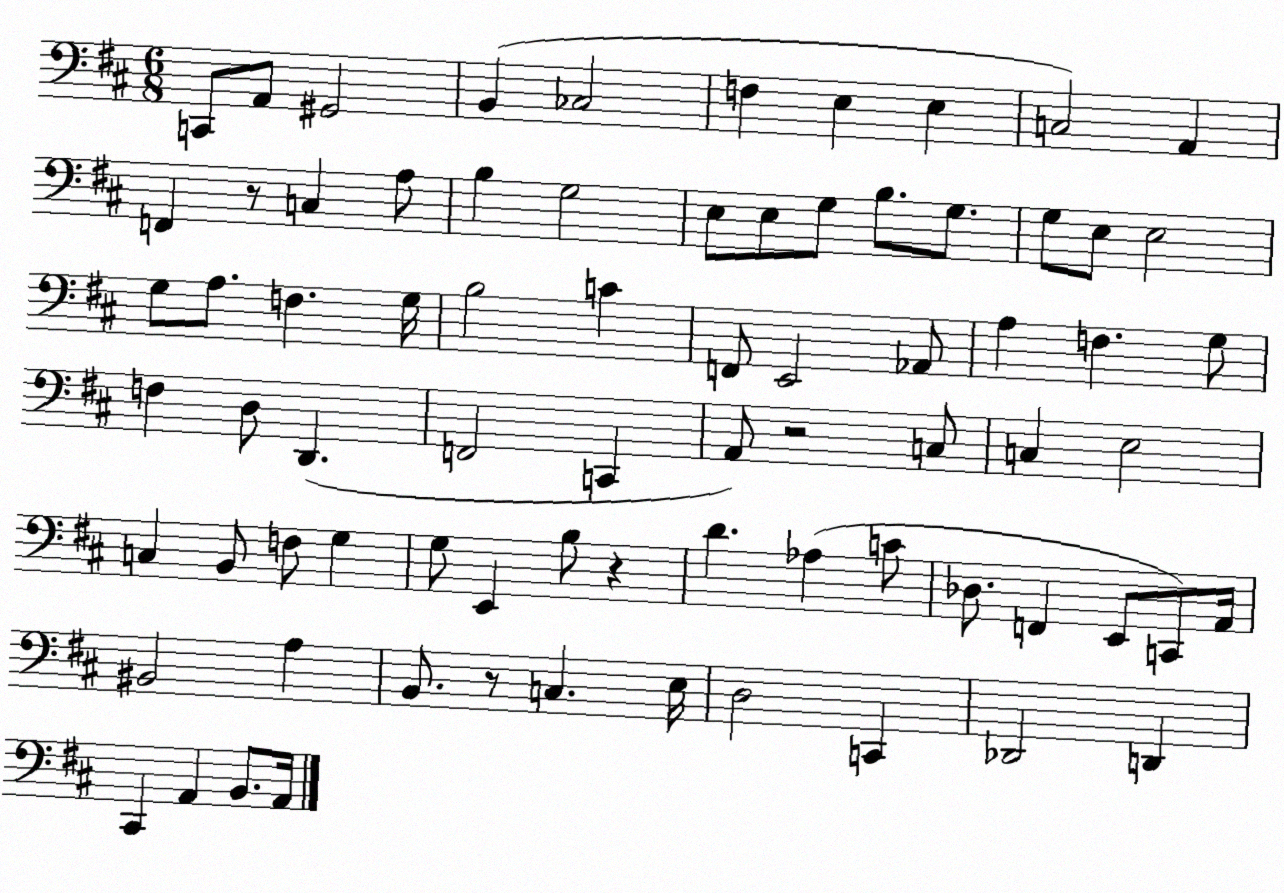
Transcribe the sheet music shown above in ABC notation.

X:1
T:
M:6/8
L:1/8
K:D clef=bass
=C,, A,, ^G,,4 | (B,,2 _C,4 | =F,2 E,2 E,2 | =C,4) A,,2 |
=F,,2 z =C,2 A, | B,2 G,4 | E, E, G, B,3/2 G,3/2 | G, E, E,4 |
G, A,3/2 =F,3 G,/2 | B,4 =C2 | =F,, E,,4 _A,, | A,2 =F,3 G, |
=F,2 D, (D,,3 | =F,,4 =C,,2 | A,,) z4 =C, | =C,2 E,4 |
=C,2 B,, =F, G,2 | G, E,,2 B, z2 | D3 (_A,2 =C | _D,3/2 =F,,2 E,, =C,,) A,,/2 |
^B,,4 A,2 | B,,3/2 z =C,3 E,/2 | D,4 =C,,2 | _D,,4 =D,,2 |
C,,2 A,,2 B,,3/2 A,,/2 |]